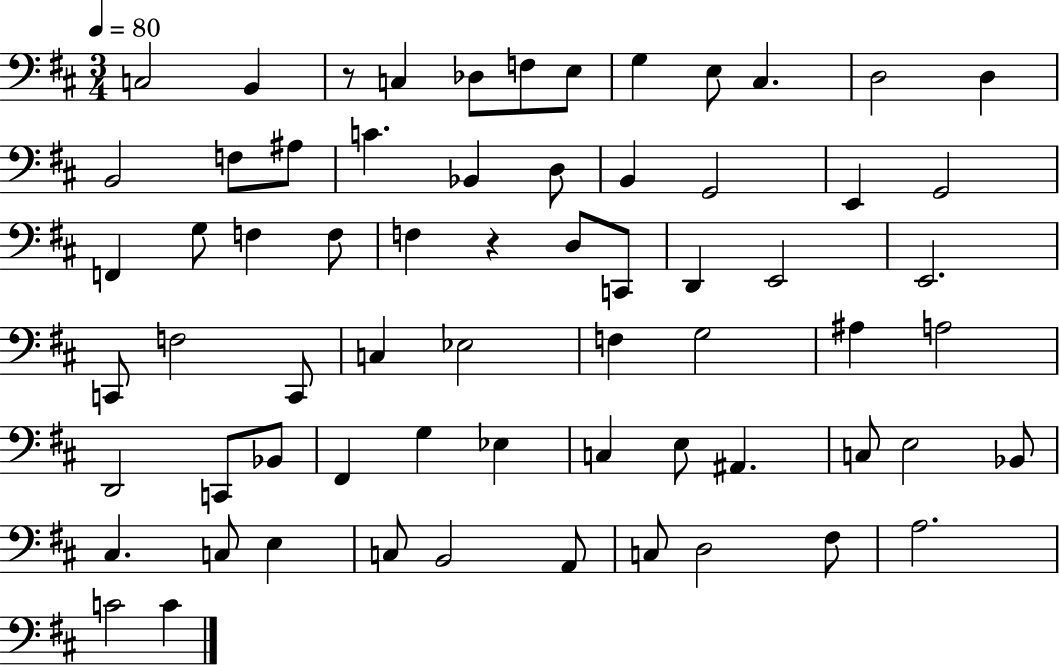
{
  \clef bass
  \numericTimeSignature
  \time 3/4
  \key d \major
  \tempo 4 = 80
  c2 b,4 | r8 c4 des8 f8 e8 | g4 e8 cis4. | d2 d4 | \break b,2 f8 ais8 | c'4. bes,4 d8 | b,4 g,2 | e,4 g,2 | \break f,4 g8 f4 f8 | f4 r4 d8 c,8 | d,4 e,2 | e,2. | \break c,8 f2 c,8 | c4 ees2 | f4 g2 | ais4 a2 | \break d,2 c,8 bes,8 | fis,4 g4 ees4 | c4 e8 ais,4. | c8 e2 bes,8 | \break cis4. c8 e4 | c8 b,2 a,8 | c8 d2 fis8 | a2. | \break c'2 c'4 | \bar "|."
}